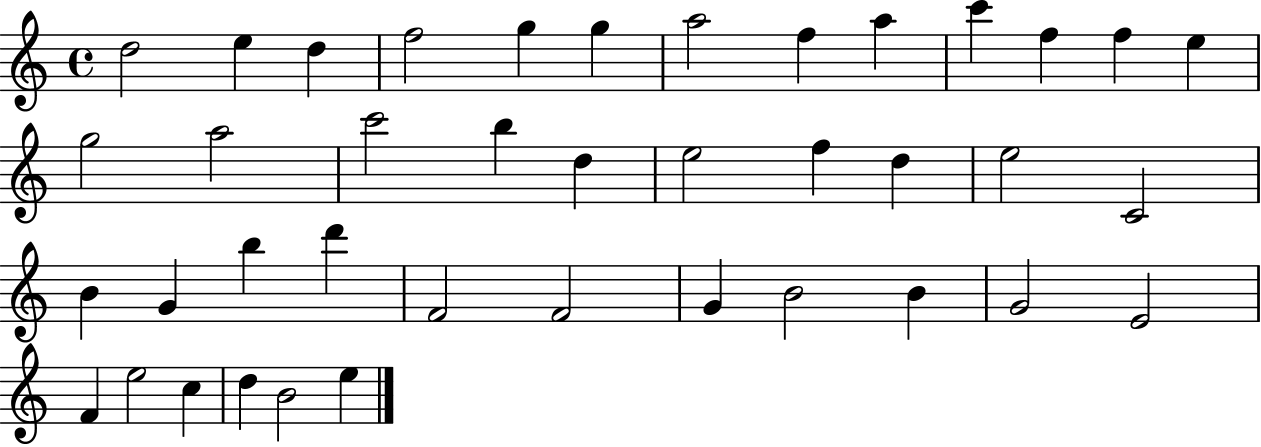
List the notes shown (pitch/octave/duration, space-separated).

D5/h E5/q D5/q F5/h G5/q G5/q A5/h F5/q A5/q C6/q F5/q F5/q E5/q G5/h A5/h C6/h B5/q D5/q E5/h F5/q D5/q E5/h C4/h B4/q G4/q B5/q D6/q F4/h F4/h G4/q B4/h B4/q G4/h E4/h F4/q E5/h C5/q D5/q B4/h E5/q